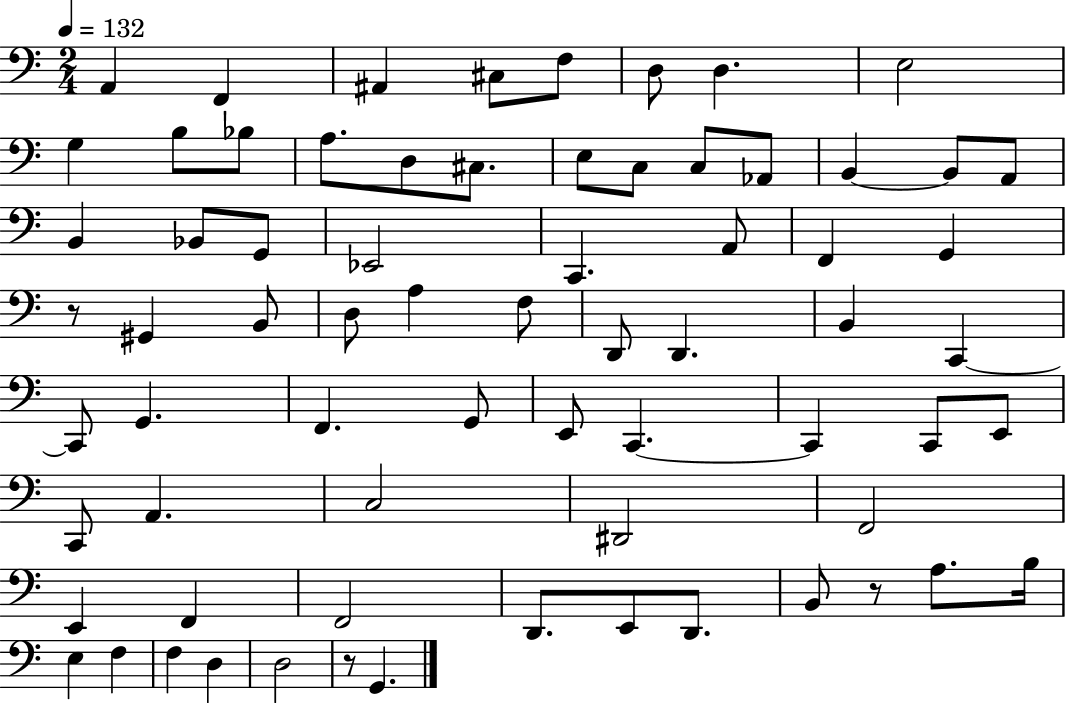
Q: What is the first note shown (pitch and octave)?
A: A2